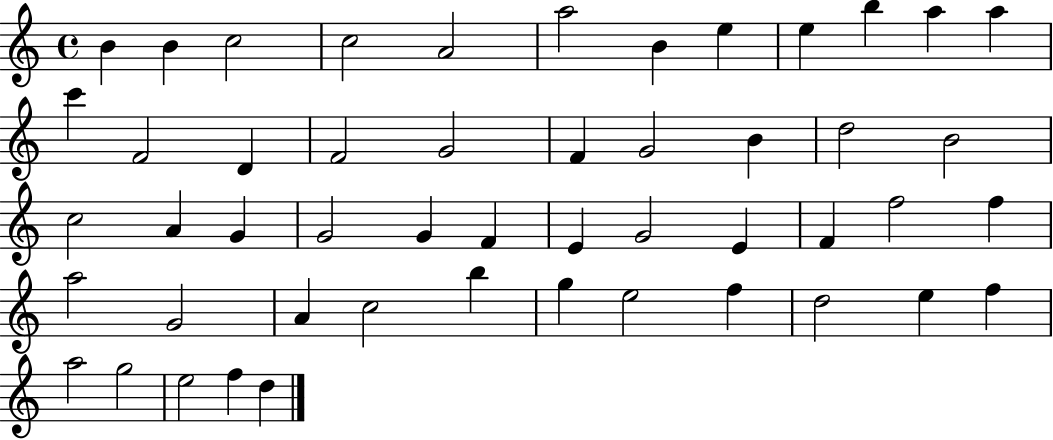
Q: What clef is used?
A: treble